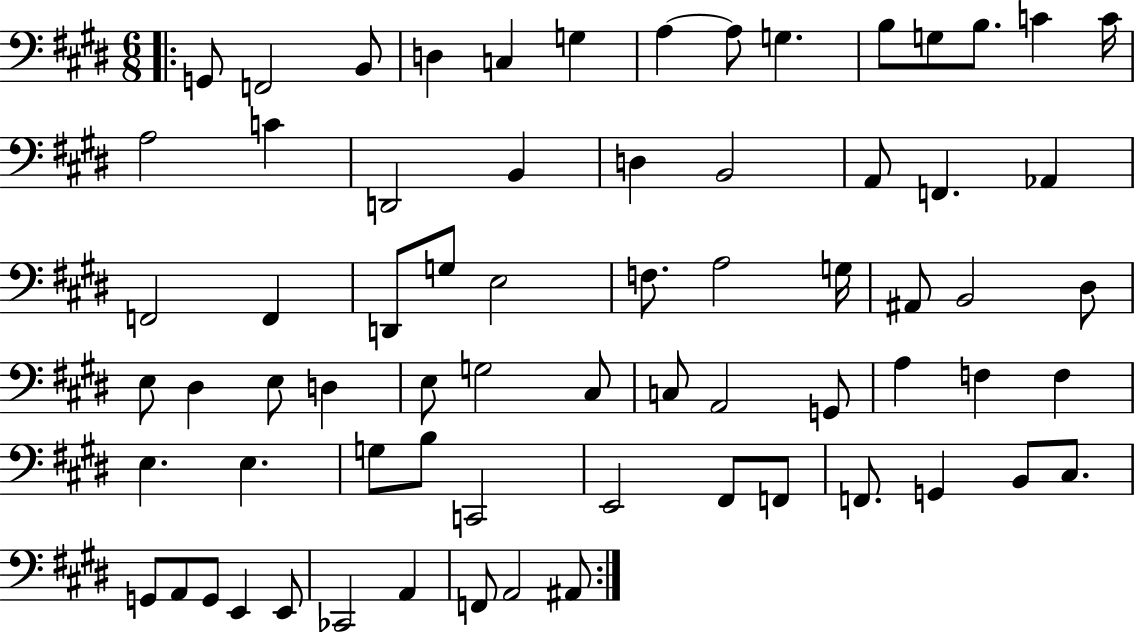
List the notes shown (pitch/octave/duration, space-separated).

G2/e F2/h B2/e D3/q C3/q G3/q A3/q A3/e G3/q. B3/e G3/e B3/e. C4/q C4/s A3/h C4/q D2/h B2/q D3/q B2/h A2/e F2/q. Ab2/q F2/h F2/q D2/e G3/e E3/h F3/e. A3/h G3/s A#2/e B2/h D#3/e E3/e D#3/q E3/e D3/q E3/e G3/h C#3/e C3/e A2/h G2/e A3/q F3/q F3/q E3/q. E3/q. G3/e B3/e C2/h E2/h F#2/e F2/e F2/e. G2/q B2/e C#3/e. G2/e A2/e G2/e E2/q E2/e Cb2/h A2/q F2/e A2/h A#2/e